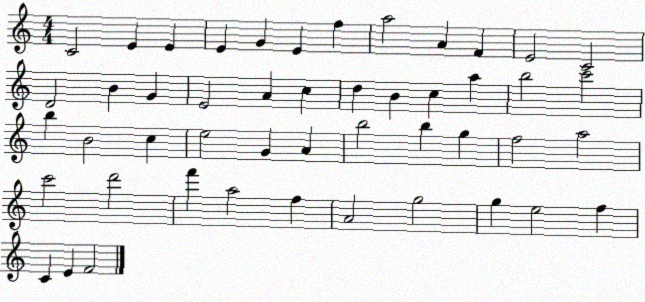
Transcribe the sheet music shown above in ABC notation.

X:1
T:
M:4/4
L:1/8
K:C
C4 E2 E2 | E2 G2 E2 f2 | a4 A2 F2 | E4 C4 |
D4 B2 G2 | E4 A2 c2 | d2 B2 c2 a2 | b4 c'4 |
b2 B4 c2 | e4 G2 A2 | b4 b2 g2 | f4 a4 |
c'4 d'4 | f'2 a4 f2 | A4 g4 | g2 e4 f2 |
C2 E2 F4 |]